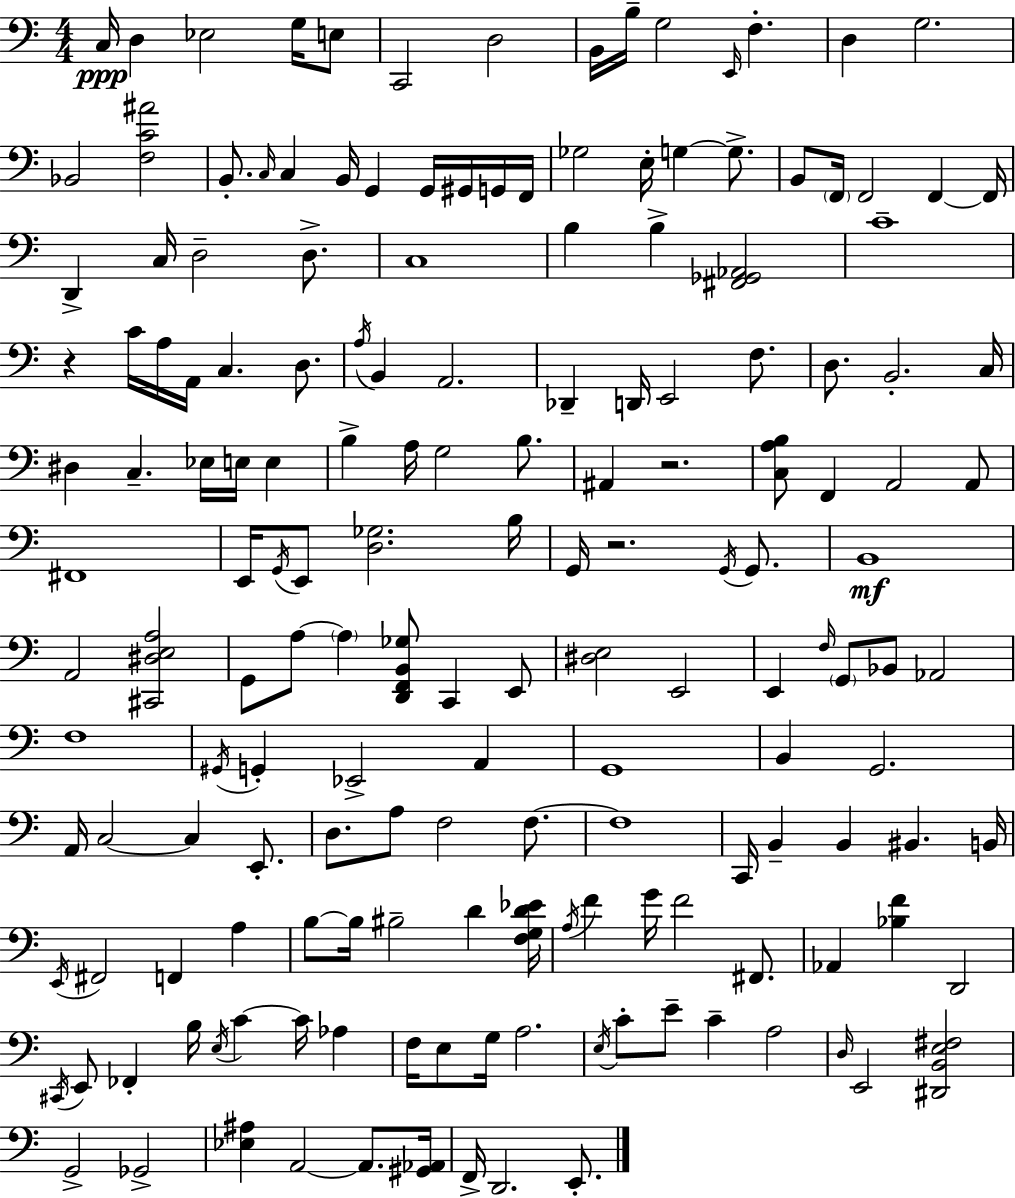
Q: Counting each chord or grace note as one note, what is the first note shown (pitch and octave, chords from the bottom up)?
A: C3